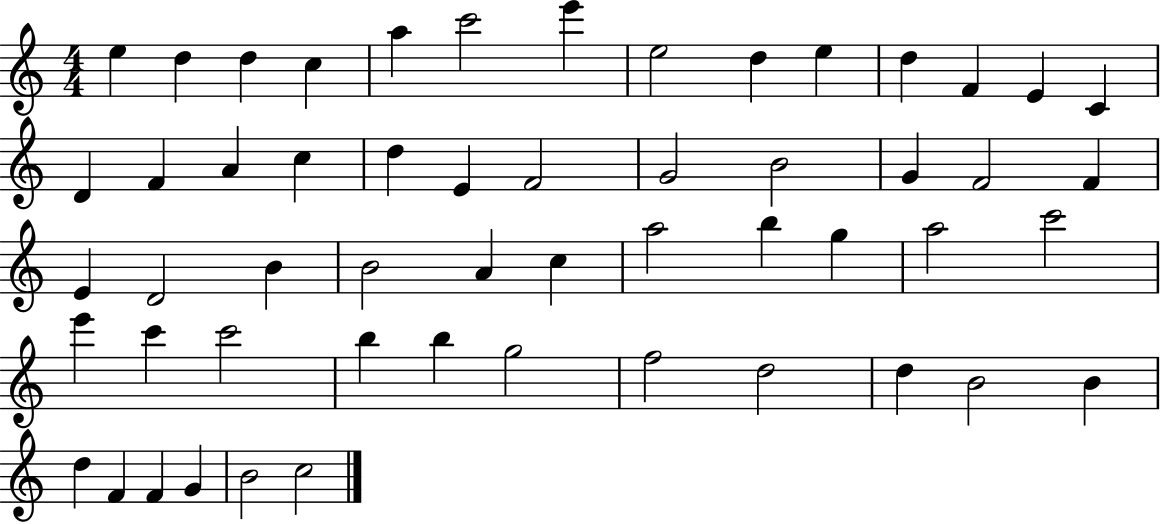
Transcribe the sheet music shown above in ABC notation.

X:1
T:
M:4/4
L:1/8
K:C
e2 d2 d2 c2 | a2 c'4 e'2 | e4 d2 e2 | d2 F2 E2 C2 |
D2 F2 A2 c2 | d2 E2 F4 | G4 B4 | G2 F4 F2 |
E2 D4 B2 | B4 A2 c2 | a4 b2 g2 | a4 c'4 |
e'2 c'2 c'4 | b2 b2 g4 | f4 d4 | d2 B4 B2 |
d2 F2 F2 G2 | B4 c4 |]